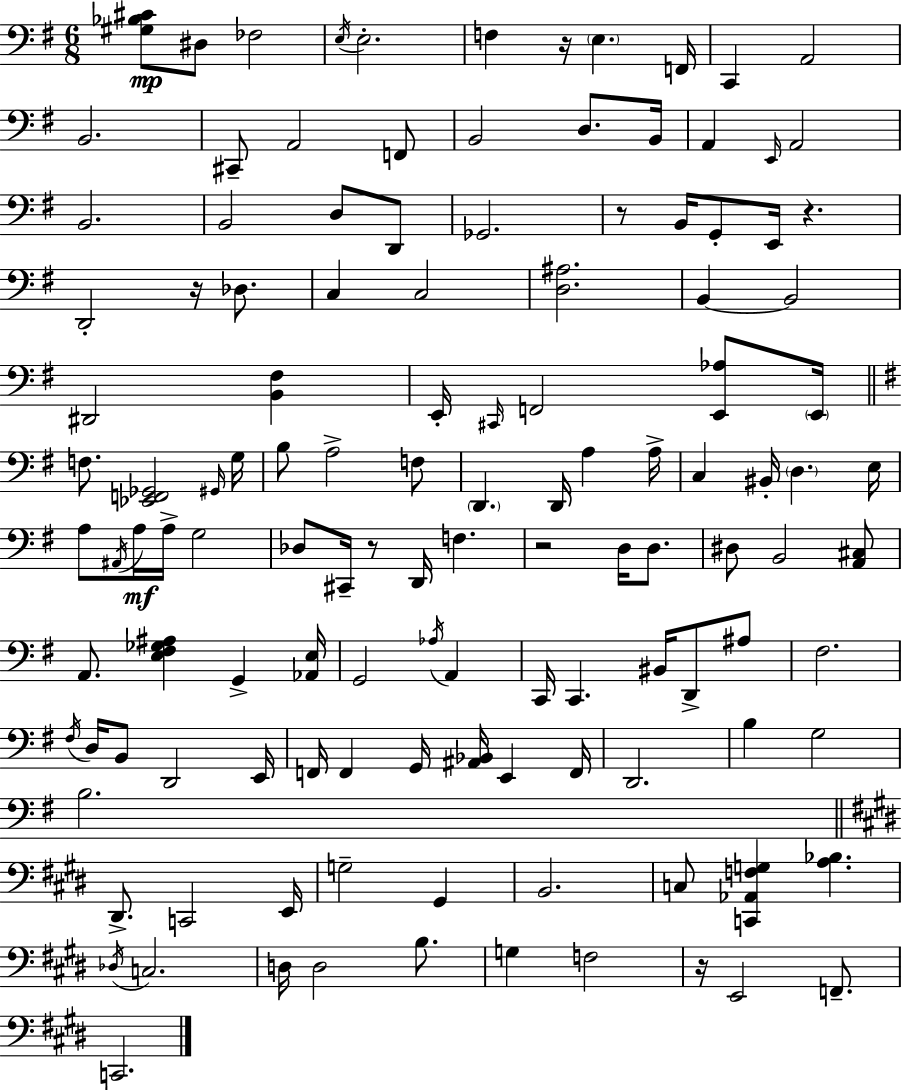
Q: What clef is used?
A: bass